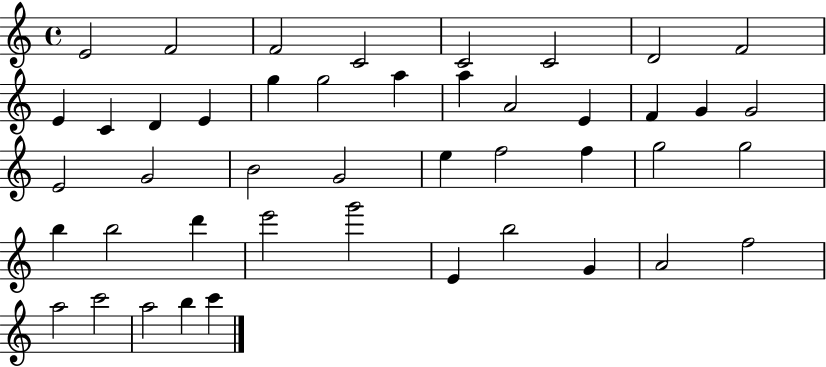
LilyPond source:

{
  \clef treble
  \time 4/4
  \defaultTimeSignature
  \key c \major
  e'2 f'2 | f'2 c'2 | c'2 c'2 | d'2 f'2 | \break e'4 c'4 d'4 e'4 | g''4 g''2 a''4 | a''4 a'2 e'4 | f'4 g'4 g'2 | \break e'2 g'2 | b'2 g'2 | e''4 f''2 f''4 | g''2 g''2 | \break b''4 b''2 d'''4 | e'''2 g'''2 | e'4 b''2 g'4 | a'2 f''2 | \break a''2 c'''2 | a''2 b''4 c'''4 | \bar "|."
}